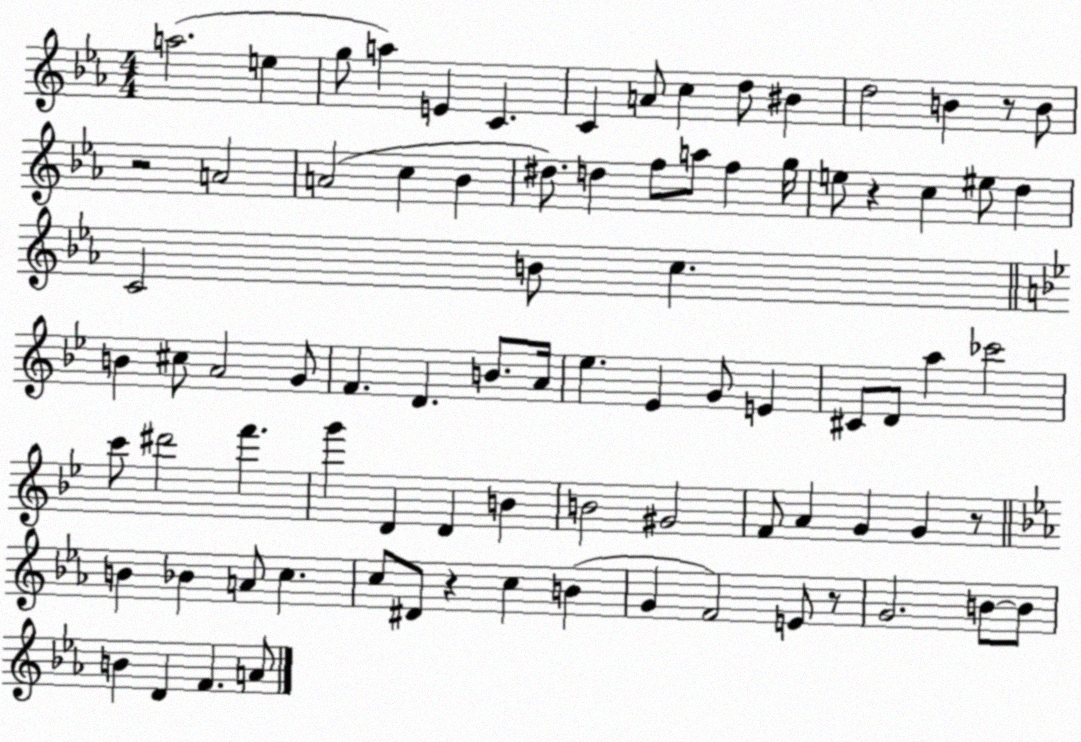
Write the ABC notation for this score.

X:1
T:
M:4/4
L:1/8
K:Eb
(=a6 =e2 | g =a2) =E2 C3 | C2 =A c2 d ^B2 | d4 =B2 z =B |
z4 =A4 | (=A4 c2 B2 | ^d3/2) =d2 f =a f2 g/2 | =e z2 c2 ^e d2 |
C4 =B c3 ||
K:Gm
=B2 ^c A4 G | F3 D3 =B3/2 A/2 | e3 E2 G =E2 | ^C D a2 _c'4 |
c' ^d'4 f'3 | g'2 D2 D2 =B2 | =B4 ^G4 | F A2 G2 G2 z ||
K:Eb
=B2 _B2 =A c3 | c ^D z2 c2 (=B2 | G2 F4) =E z | G6 =B- =B |
=B2 D2 F3 =A |]